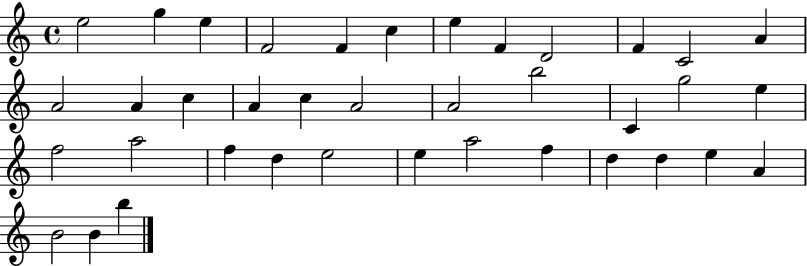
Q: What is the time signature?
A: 4/4